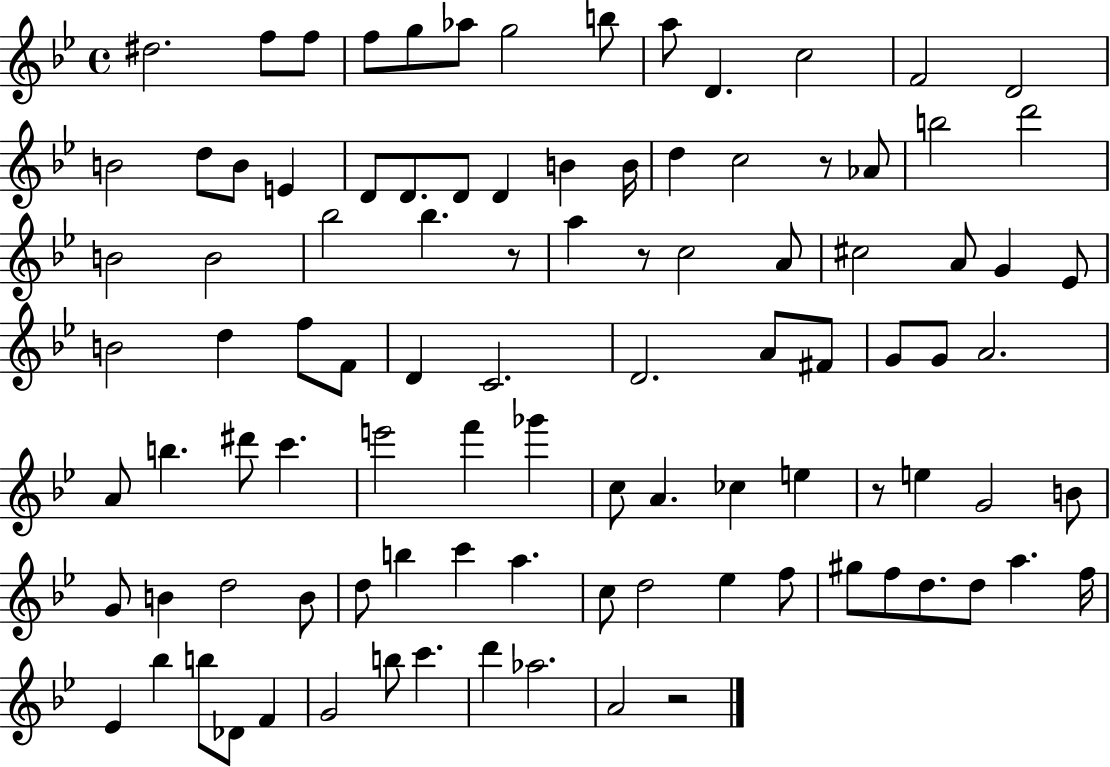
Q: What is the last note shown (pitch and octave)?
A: A4